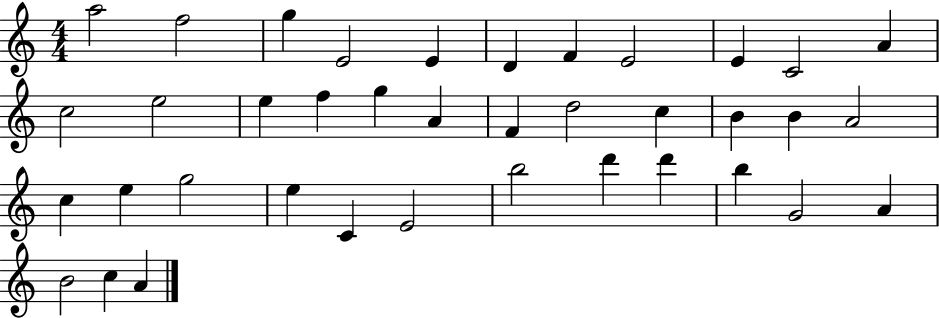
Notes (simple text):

A5/h F5/h G5/q E4/h E4/q D4/q F4/q E4/h E4/q C4/h A4/q C5/h E5/h E5/q F5/q G5/q A4/q F4/q D5/h C5/q B4/q B4/q A4/h C5/q E5/q G5/h E5/q C4/q E4/h B5/h D6/q D6/q B5/q G4/h A4/q B4/h C5/q A4/q